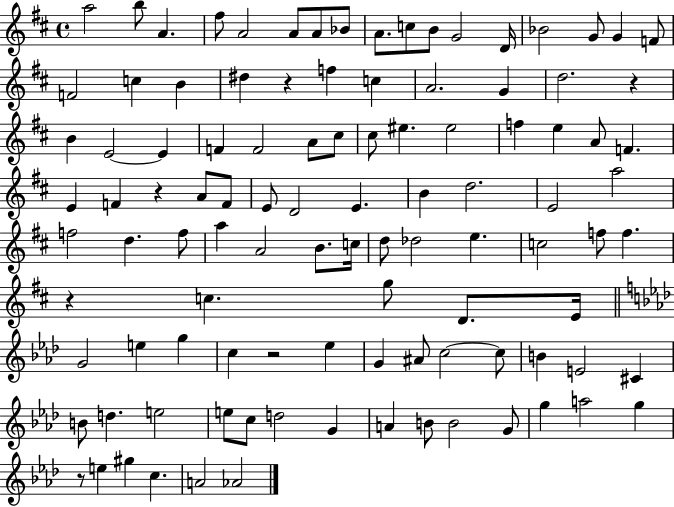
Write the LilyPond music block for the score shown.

{
  \clef treble
  \time 4/4
  \defaultTimeSignature
  \key d \major
  a''2 b''8 a'4. | fis''8 a'2 a'8 a'8 bes'8 | a'8. c''8 b'8 g'2 d'16 | bes'2 g'8 g'4 f'8 | \break f'2 c''4 b'4 | dis''4 r4 f''4 c''4 | a'2. g'4 | d''2. r4 | \break b'4 e'2~ e'4 | f'4 f'2 a'8 cis''8 | cis''8 eis''4. eis''2 | f''4 e''4 a'8 f'4. | \break e'4 f'4 r4 a'8 f'8 | e'8 d'2 e'4. | b'4 d''2. | e'2 a''2 | \break f''2 d''4. f''8 | a''4 a'2 b'8. c''16 | d''8 des''2 e''4. | c''2 f''8 f''4. | \break r4 c''4. g''8 d'8. e'16 | \bar "||" \break \key f \minor g'2 e''4 g''4 | c''4 r2 ees''4 | g'4 ais'8 c''2~ c''8 | b'4 e'2 cis'4 | \break b'8 d''4. e''2 | e''8 c''8 d''2 g'4 | a'4 b'8 b'2 g'8 | g''4 a''2 g''4 | \break r8 e''4 gis''4 c''4. | a'2 aes'2 | \bar "|."
}